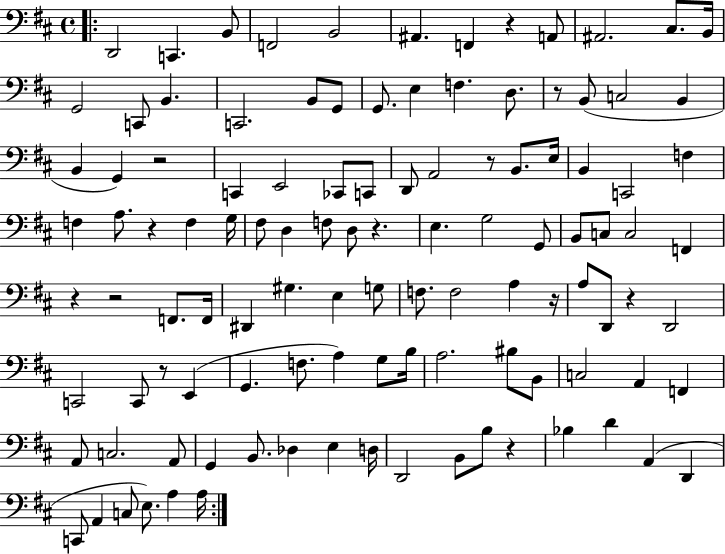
{
  \clef bass
  \time 4/4
  \defaultTimeSignature
  \key d \major
  \repeat volta 2 { \bar ".|:" d,2 c,4. b,8 | f,2 b,2 | ais,4. f,4 r4 a,8 | ais,2. cis8. b,16 | \break g,2 c,8 b,4. | c,2. b,8 g,8 | g,8. e4 f4. d8. | r8 b,8( c2 b,4 | \break b,4 g,4) r2 | c,4 e,2 ces,8 c,8 | d,8 a,2 r8 b,8. e16 | b,4 c,2 f4 | \break f4 a8. r4 f4 g16 | fis8 d4 f8 d8 r4. | e4. g2 g,8 | b,8 c8 c2 f,4 | \break r4 r2 f,8. f,16 | dis,4 gis4. e4 g8 | f8. f2 a4 r16 | a8 d,8 r4 d,2 | \break c,2 c,8 r8 e,4( | g,4. f8. a4) g8 b16 | a2. bis8 b,8 | c2 a,4 f,4 | \break a,8 c2. a,8 | g,4 b,8. des4 e4 d16 | d,2 b,8 b8 r4 | bes4 d'4 a,4( d,4 | \break c,8 a,4 c8 e8.) a4 a16 | }
}